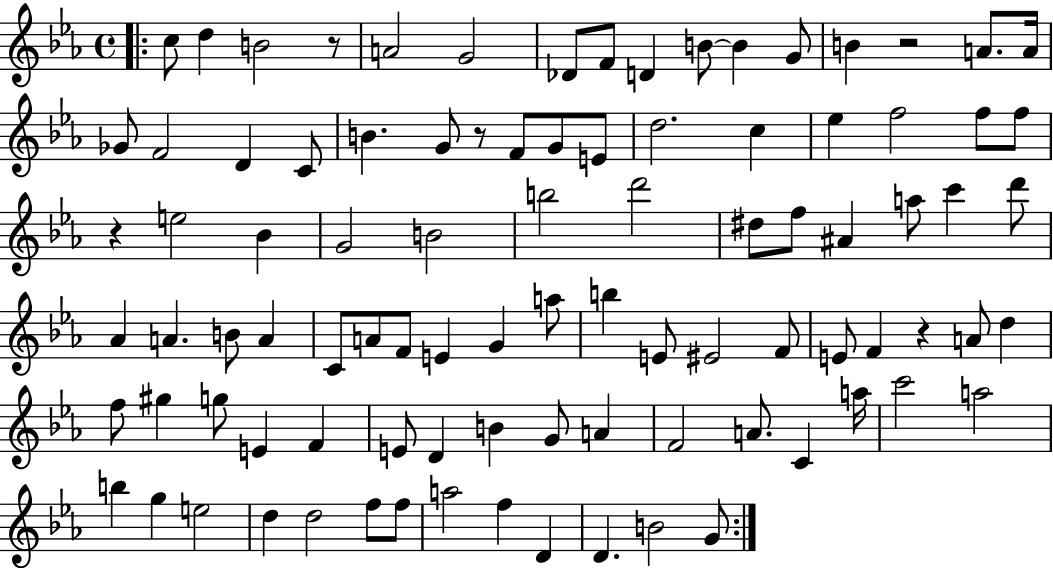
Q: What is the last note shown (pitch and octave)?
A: G4